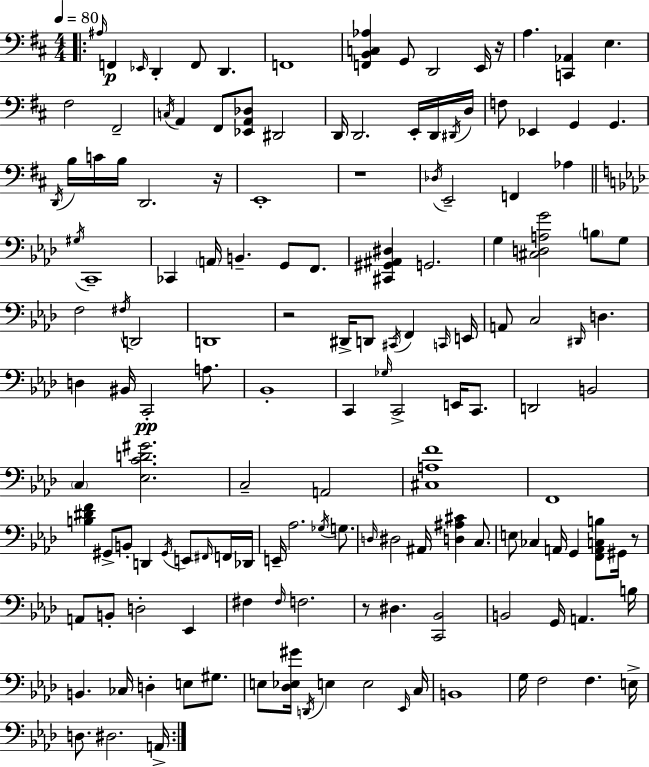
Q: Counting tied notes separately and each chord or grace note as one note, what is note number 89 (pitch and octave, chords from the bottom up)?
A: B2